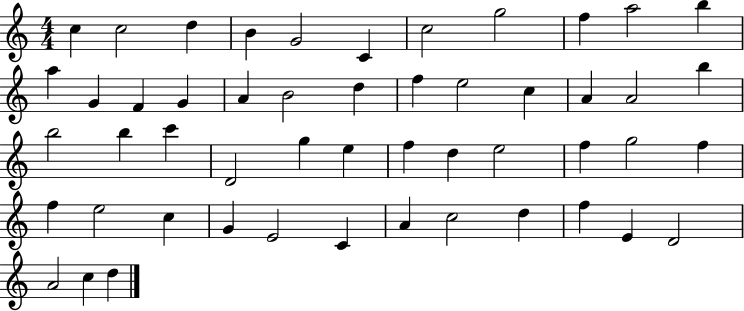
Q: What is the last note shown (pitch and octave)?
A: D5